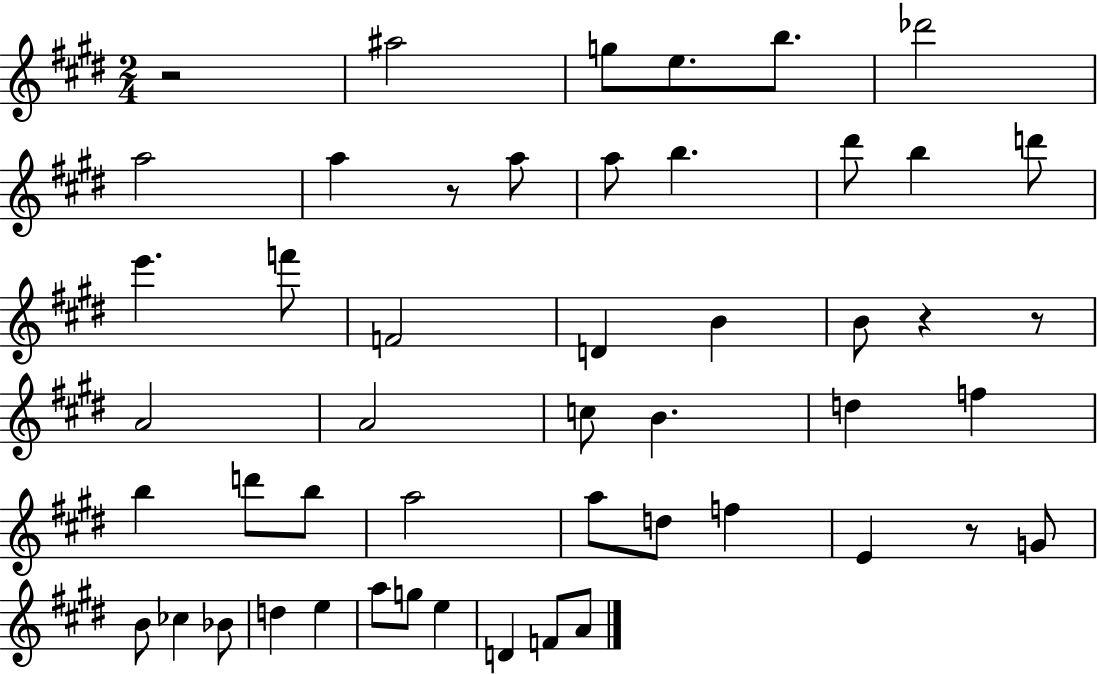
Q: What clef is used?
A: treble